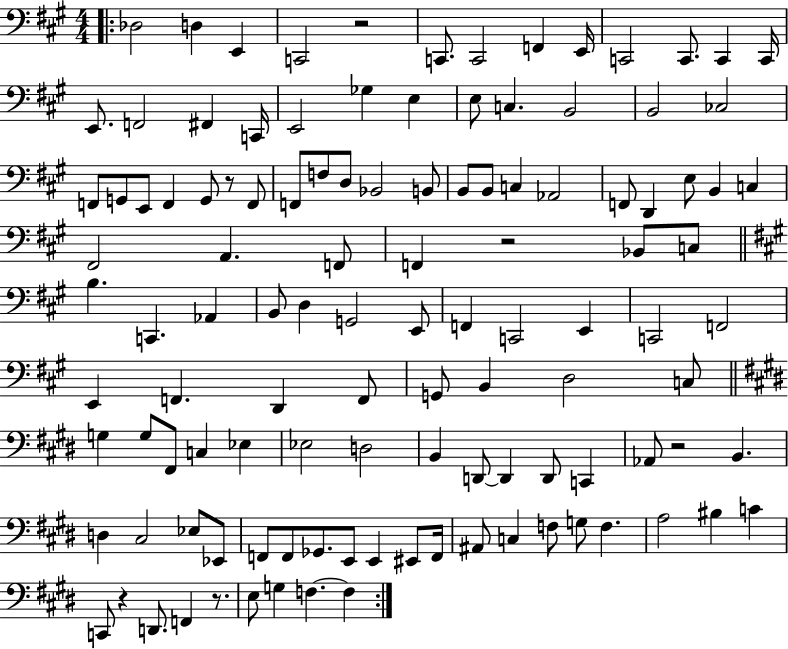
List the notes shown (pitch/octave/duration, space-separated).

Db3/h D3/q E2/q C2/h R/h C2/e. C2/h F2/q E2/s C2/h C2/e. C2/q C2/s E2/e. F2/h F#2/q C2/s E2/h Gb3/q E3/q E3/e C3/q. B2/h B2/h Cb3/h F2/e G2/e E2/e F2/q G2/e R/e F2/e F2/e F3/e D3/e Bb2/h B2/e B2/e B2/e C3/q Ab2/h F2/e D2/q E3/e B2/q C3/q F#2/h A2/q. F2/e F2/q R/h Bb2/e C3/e B3/q. C2/q. Ab2/q B2/e D3/q G2/h E2/e F2/q C2/h E2/q C2/h F2/h E2/q F2/q. D2/q F2/e G2/e B2/q D3/h C3/e G3/q G3/e F#2/e C3/q Eb3/q Eb3/h D3/h B2/q D2/e D2/q D2/e C2/q Ab2/e R/h B2/q. D3/q C#3/h Eb3/e Eb2/e F2/e F2/e Gb2/e. E2/e E2/q E#2/e F2/s A#2/e C3/q F3/e G3/e F3/q. A3/h B#3/q C4/q C2/e R/q D2/e. F2/q R/e. E3/e G3/q F3/q. F3/q